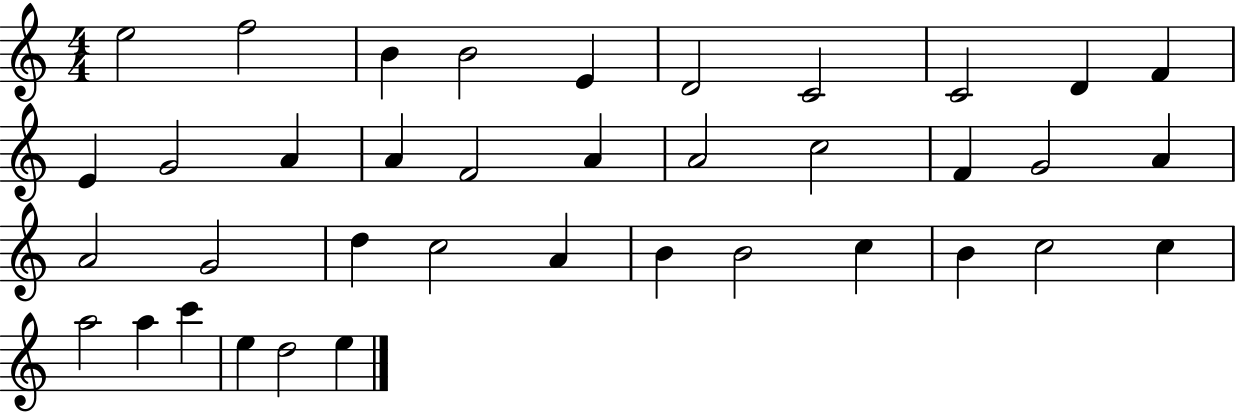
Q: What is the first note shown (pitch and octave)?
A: E5